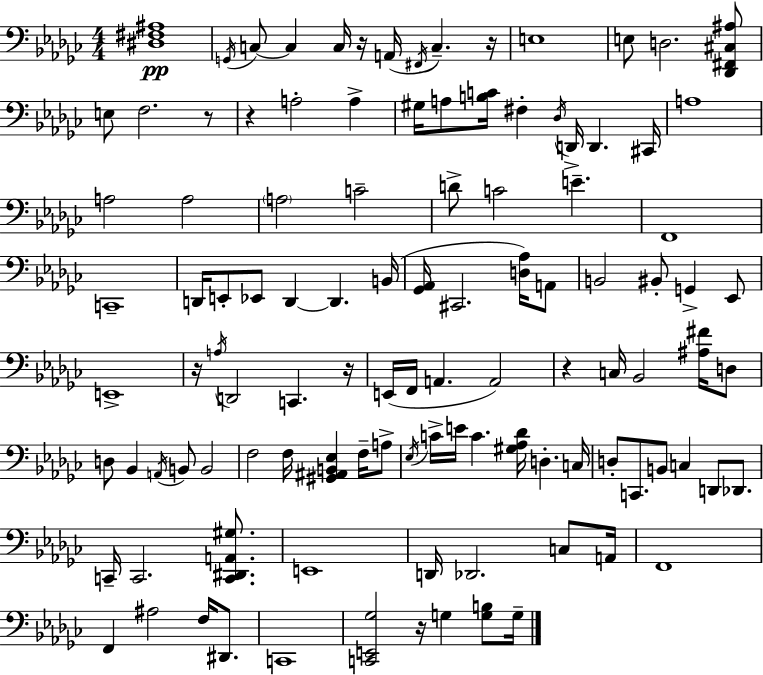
[D#3,F#3,A#3]/w {G2/s} C3/e C3/q C3/s R/s A2/s {F#2/s} C3/q. R/s E3/w E3/e D3/h. [Db2,F#2,C#3,A#3]/e E3/e F3/h. R/e R/q A3/h A3/q G#3/s A3/e [B3,C4]/s F#3/q {Db3/s} D2/s D2/q. C#2/s A3/w A3/h A3/h A3/h C4/h D4/e C4/h E4/q. F2/w C2/w D2/s E2/e Eb2/e D2/q D2/q. B2/s [Gb2,Ab2]/s C#2/h. [D3,Ab3]/s A2/e B2/h B#2/e G2/q Eb2/e E2/w R/s {A3/s} D2/h C2/q. R/s E2/s F2/s A2/q. A2/h R/q C3/s Bb2/h [A#3,F#4]/s D3/e D3/e Bb2/q {A2/s} B2/e B2/h F3/h F3/s [G#2,A#2,B2,Eb3]/q F3/s A3/e {Eb3/s} C4/s E4/s C4/q. [G#3,Ab3,Db4]/s D3/q. C3/s D3/e C2/e. B2/e C3/q D2/e Db2/e. C2/s C2/h. [C2,D#2,A2,G#3]/e. E2/w D2/s Db2/h. C3/e A2/s F2/w F2/q A#3/h F3/s D#2/e. C2/w [C2,E2,Gb3]/h R/s G3/q [G3,B3]/e G3/s